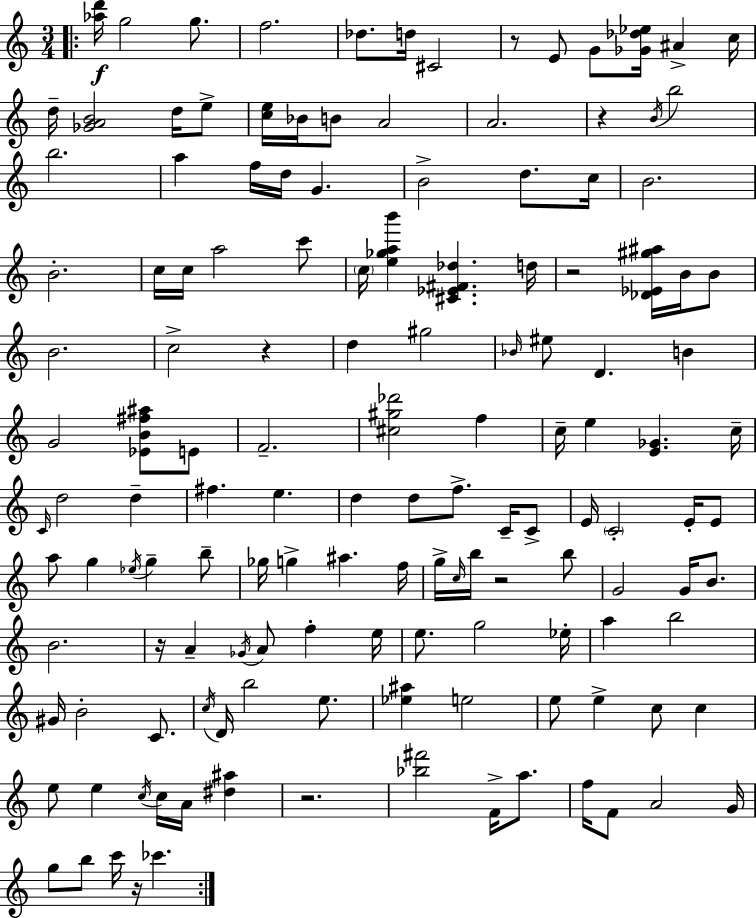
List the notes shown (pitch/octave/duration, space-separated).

[Ab5,D6]/s G5/h G5/e. F5/h. Db5/e. D5/s C#4/h R/e E4/e G4/e [Gb4,Db5,Eb5]/s A#4/q C5/s D5/s [Gb4,A4,B4]/h D5/s E5/e [C5,E5]/s Bb4/s B4/e A4/h A4/h. R/q {B4/s} B5/h B5/h. A5/q F5/s D5/s G4/q. B4/h D5/e. C5/s B4/h. B4/h. C5/s C5/s A5/h C6/e C5/s [E5,Gb5,A5,B6]/q [C#4,Eb4,F#4,Db5]/q. D5/s R/h [Db4,Eb4,G#5,A#5]/s B4/s B4/e B4/h. C5/h R/q D5/q G#5/h {Bb4/s} E#5/e D4/q. B4/q G4/h [Eb4,B4,F#5,A#5]/e E4/e F4/h. [C#5,G#5,Db6]/h F5/q C5/s E5/q [E4,Gb4]/q. C5/s {C4/s} D5/h D5/q F#5/q. E5/q. D5/q D5/e F5/e. C4/s C4/e E4/s C4/h E4/s E4/e A5/e G5/q {Eb5/s} G5/q B5/e Gb5/s G5/q A#5/q. F5/s G5/s {C5/s} B5/s R/h B5/e G4/h G4/s B4/e. B4/h. R/s A4/q {Gb4/s} A4/e F5/q E5/s E5/e. G5/h Eb5/s A5/q B5/h G#4/s B4/h C4/e. {C5/s} D4/s B5/h E5/e. [Eb5,A#5]/q E5/h E5/e E5/q C5/e C5/q E5/e E5/q {C5/s} C5/s A4/s [D#5,A#5]/q R/h. [Bb5,F#6]/h F4/s A5/e. F5/s F4/e A4/h G4/s G5/e B5/e C6/s R/s Cb6/q.